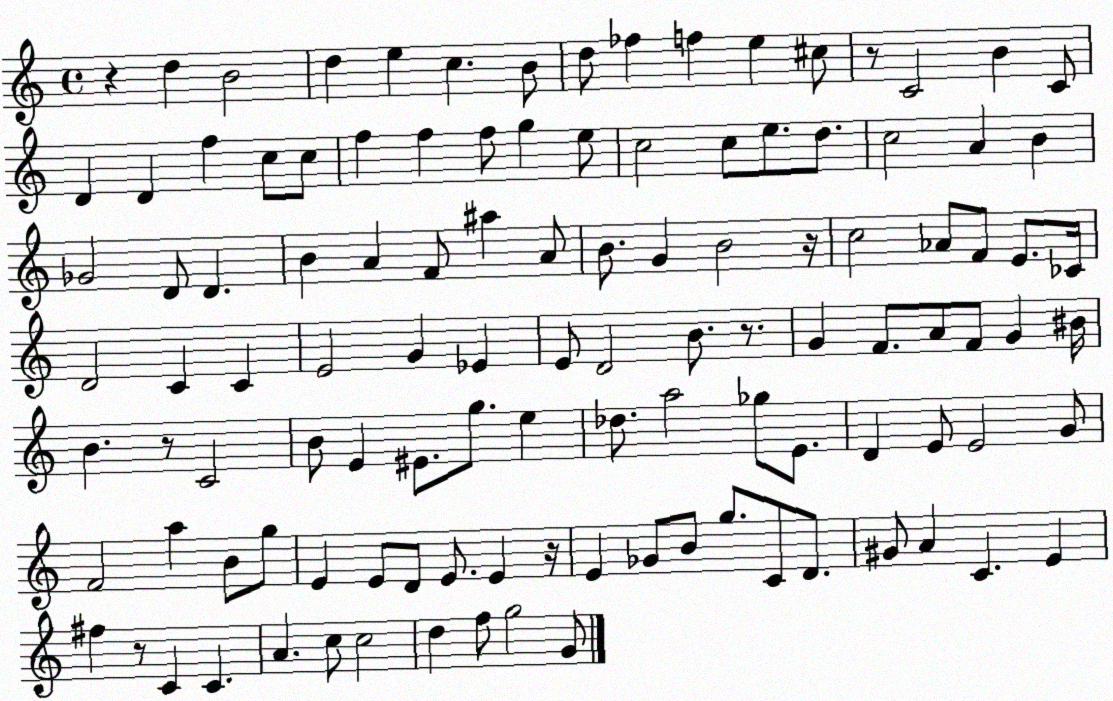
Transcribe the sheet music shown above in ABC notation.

X:1
T:
M:C
L:1/8
K:C
z2 d2 B4 | d2 e2 c3 B | d _f2 =f2 e2 ^c | z C4 B2 C |
D2 D2 f2 c c | f2 f2 f g2 e | c4 c e3/2 d3/2 | c4 A2 B2 |
_G4 D D3 | B2 A2 F ^a2 =A | B3/2 G2 B4 z/2 | c4 _A F E3/2 _C/2 |
D4 C2 C2 | E4 G2 _E2 | E D4 B3/2 z3/2 | G2 F3/2 A F G2 ^B/2 |
B3 z C4 | B E2 ^E3/2 g3/2 =e2 | _d3/2 a4 _g E3/2 | D2 E E4 G |
F4 a2 B g | E2 E D E3/2 E2 z/2 | E2 _G B =g3/2 C D3/2 | ^G A2 C3 E2 |
^f2 z C2 C3 | A3 c c4 | d2 f g4 G |]